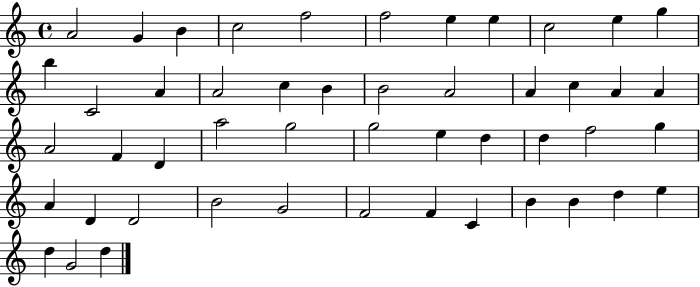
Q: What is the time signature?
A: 4/4